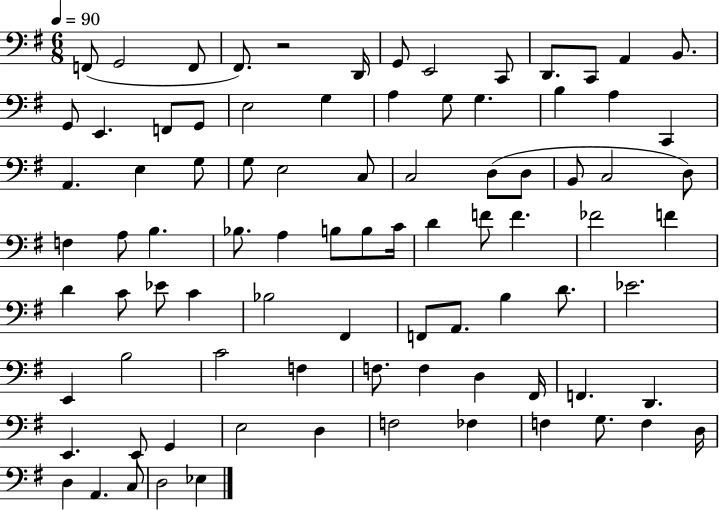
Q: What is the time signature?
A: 6/8